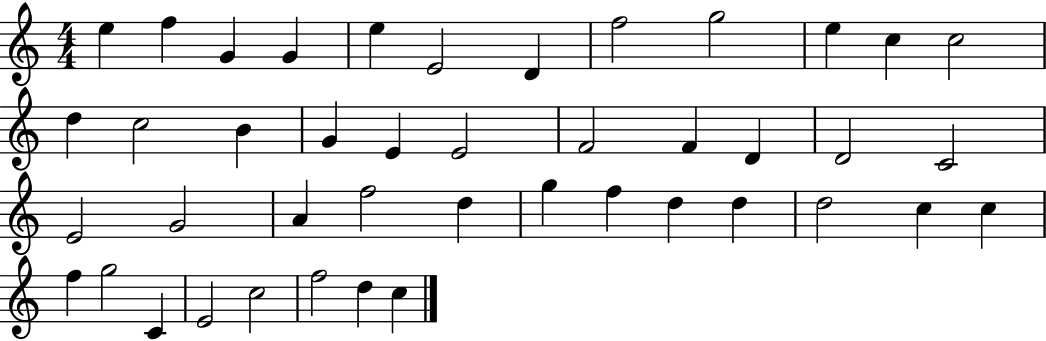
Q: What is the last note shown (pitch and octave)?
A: C5